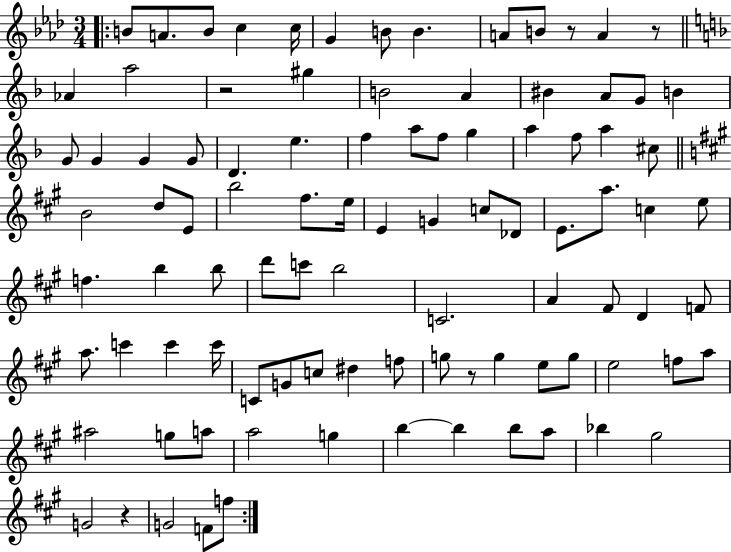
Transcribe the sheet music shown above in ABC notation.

X:1
T:
M:3/4
L:1/8
K:Ab
|: =B =A3/2 =B c2 c/2 | G2 =B =B3 | =A =B z =A2 z ||
K:F
_A2 =a4 | z4 ^g2 | =B4 A2 | ^B2 A G =B2 |
G G2 G2 G | D3 e3 | f2 a f g2 | a2 f a2 ^c ||
K:A
B4 d E | b4 f3/2 e/2 | E2 =G2 =c _D | E3/2 a3/2 =c2 e |
=f3 b2 b | d' =c' b4 | =C6 | A2 F D2 =F |
a3/2 =c'2 =c'2 =c'/2 | =C =G =c ^d2 =f | =g z =g2 e =g | e4 =f a |
^a4 =g =a | a4 =g2 | b2- b2 b a | _b2 g4 |
=G4 z2 | =G4 =F =f :|